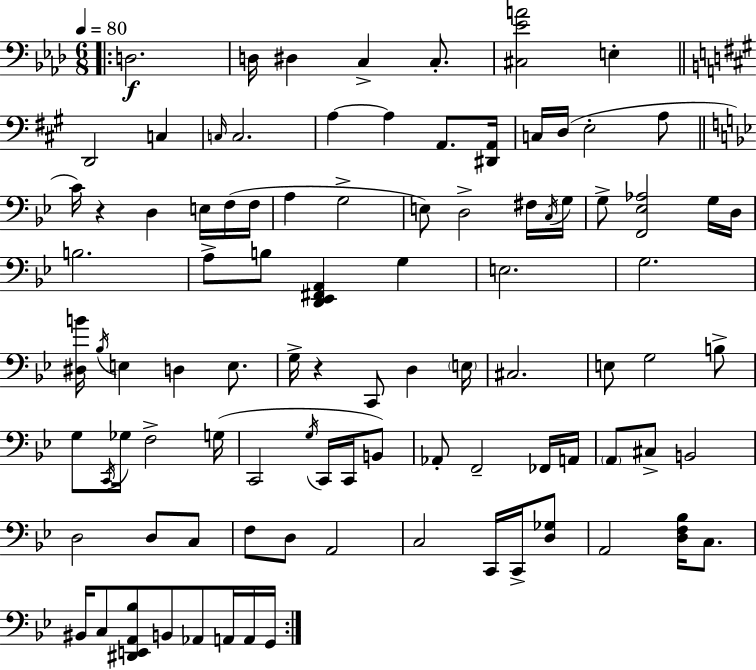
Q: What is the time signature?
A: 6/8